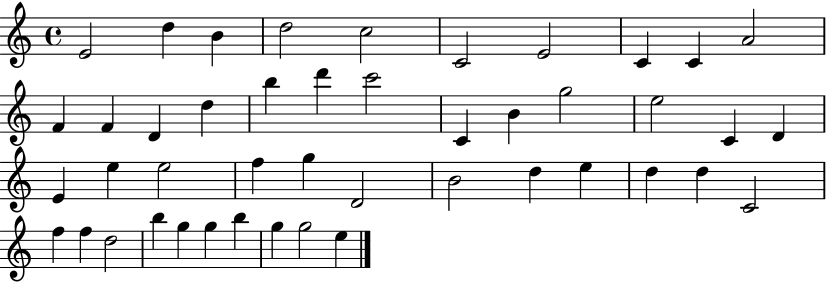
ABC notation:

X:1
T:
M:C
L:1/8
K:C
E4 d2 B2 | d4 c4 | C4 E4 | C2 C2 A4 |
F2 F2 D2 d2 | b2 d'2 c'4 | C2 B2 g4 | e4 C2 D2 |
E2 e2 e4 | f2 g2 D4 | B4 d2 e2 | d2 d2 C4 |
f2 f2 d4 | b2 g2 g2 b2 | g2 g4 e2 |]